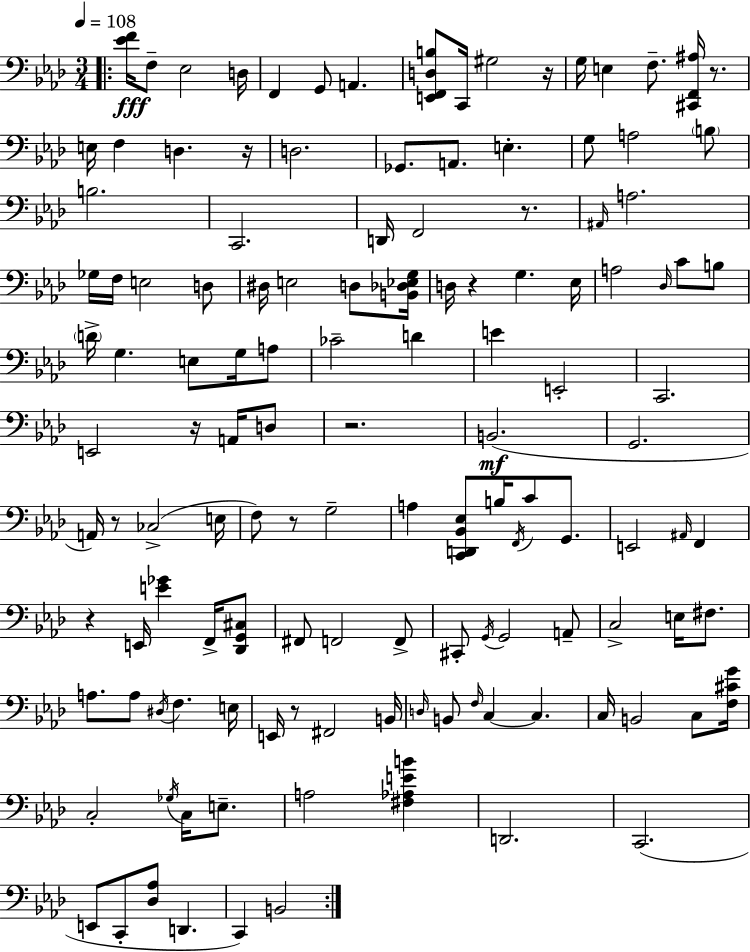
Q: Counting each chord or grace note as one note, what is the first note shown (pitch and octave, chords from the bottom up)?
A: [Eb4,F4]